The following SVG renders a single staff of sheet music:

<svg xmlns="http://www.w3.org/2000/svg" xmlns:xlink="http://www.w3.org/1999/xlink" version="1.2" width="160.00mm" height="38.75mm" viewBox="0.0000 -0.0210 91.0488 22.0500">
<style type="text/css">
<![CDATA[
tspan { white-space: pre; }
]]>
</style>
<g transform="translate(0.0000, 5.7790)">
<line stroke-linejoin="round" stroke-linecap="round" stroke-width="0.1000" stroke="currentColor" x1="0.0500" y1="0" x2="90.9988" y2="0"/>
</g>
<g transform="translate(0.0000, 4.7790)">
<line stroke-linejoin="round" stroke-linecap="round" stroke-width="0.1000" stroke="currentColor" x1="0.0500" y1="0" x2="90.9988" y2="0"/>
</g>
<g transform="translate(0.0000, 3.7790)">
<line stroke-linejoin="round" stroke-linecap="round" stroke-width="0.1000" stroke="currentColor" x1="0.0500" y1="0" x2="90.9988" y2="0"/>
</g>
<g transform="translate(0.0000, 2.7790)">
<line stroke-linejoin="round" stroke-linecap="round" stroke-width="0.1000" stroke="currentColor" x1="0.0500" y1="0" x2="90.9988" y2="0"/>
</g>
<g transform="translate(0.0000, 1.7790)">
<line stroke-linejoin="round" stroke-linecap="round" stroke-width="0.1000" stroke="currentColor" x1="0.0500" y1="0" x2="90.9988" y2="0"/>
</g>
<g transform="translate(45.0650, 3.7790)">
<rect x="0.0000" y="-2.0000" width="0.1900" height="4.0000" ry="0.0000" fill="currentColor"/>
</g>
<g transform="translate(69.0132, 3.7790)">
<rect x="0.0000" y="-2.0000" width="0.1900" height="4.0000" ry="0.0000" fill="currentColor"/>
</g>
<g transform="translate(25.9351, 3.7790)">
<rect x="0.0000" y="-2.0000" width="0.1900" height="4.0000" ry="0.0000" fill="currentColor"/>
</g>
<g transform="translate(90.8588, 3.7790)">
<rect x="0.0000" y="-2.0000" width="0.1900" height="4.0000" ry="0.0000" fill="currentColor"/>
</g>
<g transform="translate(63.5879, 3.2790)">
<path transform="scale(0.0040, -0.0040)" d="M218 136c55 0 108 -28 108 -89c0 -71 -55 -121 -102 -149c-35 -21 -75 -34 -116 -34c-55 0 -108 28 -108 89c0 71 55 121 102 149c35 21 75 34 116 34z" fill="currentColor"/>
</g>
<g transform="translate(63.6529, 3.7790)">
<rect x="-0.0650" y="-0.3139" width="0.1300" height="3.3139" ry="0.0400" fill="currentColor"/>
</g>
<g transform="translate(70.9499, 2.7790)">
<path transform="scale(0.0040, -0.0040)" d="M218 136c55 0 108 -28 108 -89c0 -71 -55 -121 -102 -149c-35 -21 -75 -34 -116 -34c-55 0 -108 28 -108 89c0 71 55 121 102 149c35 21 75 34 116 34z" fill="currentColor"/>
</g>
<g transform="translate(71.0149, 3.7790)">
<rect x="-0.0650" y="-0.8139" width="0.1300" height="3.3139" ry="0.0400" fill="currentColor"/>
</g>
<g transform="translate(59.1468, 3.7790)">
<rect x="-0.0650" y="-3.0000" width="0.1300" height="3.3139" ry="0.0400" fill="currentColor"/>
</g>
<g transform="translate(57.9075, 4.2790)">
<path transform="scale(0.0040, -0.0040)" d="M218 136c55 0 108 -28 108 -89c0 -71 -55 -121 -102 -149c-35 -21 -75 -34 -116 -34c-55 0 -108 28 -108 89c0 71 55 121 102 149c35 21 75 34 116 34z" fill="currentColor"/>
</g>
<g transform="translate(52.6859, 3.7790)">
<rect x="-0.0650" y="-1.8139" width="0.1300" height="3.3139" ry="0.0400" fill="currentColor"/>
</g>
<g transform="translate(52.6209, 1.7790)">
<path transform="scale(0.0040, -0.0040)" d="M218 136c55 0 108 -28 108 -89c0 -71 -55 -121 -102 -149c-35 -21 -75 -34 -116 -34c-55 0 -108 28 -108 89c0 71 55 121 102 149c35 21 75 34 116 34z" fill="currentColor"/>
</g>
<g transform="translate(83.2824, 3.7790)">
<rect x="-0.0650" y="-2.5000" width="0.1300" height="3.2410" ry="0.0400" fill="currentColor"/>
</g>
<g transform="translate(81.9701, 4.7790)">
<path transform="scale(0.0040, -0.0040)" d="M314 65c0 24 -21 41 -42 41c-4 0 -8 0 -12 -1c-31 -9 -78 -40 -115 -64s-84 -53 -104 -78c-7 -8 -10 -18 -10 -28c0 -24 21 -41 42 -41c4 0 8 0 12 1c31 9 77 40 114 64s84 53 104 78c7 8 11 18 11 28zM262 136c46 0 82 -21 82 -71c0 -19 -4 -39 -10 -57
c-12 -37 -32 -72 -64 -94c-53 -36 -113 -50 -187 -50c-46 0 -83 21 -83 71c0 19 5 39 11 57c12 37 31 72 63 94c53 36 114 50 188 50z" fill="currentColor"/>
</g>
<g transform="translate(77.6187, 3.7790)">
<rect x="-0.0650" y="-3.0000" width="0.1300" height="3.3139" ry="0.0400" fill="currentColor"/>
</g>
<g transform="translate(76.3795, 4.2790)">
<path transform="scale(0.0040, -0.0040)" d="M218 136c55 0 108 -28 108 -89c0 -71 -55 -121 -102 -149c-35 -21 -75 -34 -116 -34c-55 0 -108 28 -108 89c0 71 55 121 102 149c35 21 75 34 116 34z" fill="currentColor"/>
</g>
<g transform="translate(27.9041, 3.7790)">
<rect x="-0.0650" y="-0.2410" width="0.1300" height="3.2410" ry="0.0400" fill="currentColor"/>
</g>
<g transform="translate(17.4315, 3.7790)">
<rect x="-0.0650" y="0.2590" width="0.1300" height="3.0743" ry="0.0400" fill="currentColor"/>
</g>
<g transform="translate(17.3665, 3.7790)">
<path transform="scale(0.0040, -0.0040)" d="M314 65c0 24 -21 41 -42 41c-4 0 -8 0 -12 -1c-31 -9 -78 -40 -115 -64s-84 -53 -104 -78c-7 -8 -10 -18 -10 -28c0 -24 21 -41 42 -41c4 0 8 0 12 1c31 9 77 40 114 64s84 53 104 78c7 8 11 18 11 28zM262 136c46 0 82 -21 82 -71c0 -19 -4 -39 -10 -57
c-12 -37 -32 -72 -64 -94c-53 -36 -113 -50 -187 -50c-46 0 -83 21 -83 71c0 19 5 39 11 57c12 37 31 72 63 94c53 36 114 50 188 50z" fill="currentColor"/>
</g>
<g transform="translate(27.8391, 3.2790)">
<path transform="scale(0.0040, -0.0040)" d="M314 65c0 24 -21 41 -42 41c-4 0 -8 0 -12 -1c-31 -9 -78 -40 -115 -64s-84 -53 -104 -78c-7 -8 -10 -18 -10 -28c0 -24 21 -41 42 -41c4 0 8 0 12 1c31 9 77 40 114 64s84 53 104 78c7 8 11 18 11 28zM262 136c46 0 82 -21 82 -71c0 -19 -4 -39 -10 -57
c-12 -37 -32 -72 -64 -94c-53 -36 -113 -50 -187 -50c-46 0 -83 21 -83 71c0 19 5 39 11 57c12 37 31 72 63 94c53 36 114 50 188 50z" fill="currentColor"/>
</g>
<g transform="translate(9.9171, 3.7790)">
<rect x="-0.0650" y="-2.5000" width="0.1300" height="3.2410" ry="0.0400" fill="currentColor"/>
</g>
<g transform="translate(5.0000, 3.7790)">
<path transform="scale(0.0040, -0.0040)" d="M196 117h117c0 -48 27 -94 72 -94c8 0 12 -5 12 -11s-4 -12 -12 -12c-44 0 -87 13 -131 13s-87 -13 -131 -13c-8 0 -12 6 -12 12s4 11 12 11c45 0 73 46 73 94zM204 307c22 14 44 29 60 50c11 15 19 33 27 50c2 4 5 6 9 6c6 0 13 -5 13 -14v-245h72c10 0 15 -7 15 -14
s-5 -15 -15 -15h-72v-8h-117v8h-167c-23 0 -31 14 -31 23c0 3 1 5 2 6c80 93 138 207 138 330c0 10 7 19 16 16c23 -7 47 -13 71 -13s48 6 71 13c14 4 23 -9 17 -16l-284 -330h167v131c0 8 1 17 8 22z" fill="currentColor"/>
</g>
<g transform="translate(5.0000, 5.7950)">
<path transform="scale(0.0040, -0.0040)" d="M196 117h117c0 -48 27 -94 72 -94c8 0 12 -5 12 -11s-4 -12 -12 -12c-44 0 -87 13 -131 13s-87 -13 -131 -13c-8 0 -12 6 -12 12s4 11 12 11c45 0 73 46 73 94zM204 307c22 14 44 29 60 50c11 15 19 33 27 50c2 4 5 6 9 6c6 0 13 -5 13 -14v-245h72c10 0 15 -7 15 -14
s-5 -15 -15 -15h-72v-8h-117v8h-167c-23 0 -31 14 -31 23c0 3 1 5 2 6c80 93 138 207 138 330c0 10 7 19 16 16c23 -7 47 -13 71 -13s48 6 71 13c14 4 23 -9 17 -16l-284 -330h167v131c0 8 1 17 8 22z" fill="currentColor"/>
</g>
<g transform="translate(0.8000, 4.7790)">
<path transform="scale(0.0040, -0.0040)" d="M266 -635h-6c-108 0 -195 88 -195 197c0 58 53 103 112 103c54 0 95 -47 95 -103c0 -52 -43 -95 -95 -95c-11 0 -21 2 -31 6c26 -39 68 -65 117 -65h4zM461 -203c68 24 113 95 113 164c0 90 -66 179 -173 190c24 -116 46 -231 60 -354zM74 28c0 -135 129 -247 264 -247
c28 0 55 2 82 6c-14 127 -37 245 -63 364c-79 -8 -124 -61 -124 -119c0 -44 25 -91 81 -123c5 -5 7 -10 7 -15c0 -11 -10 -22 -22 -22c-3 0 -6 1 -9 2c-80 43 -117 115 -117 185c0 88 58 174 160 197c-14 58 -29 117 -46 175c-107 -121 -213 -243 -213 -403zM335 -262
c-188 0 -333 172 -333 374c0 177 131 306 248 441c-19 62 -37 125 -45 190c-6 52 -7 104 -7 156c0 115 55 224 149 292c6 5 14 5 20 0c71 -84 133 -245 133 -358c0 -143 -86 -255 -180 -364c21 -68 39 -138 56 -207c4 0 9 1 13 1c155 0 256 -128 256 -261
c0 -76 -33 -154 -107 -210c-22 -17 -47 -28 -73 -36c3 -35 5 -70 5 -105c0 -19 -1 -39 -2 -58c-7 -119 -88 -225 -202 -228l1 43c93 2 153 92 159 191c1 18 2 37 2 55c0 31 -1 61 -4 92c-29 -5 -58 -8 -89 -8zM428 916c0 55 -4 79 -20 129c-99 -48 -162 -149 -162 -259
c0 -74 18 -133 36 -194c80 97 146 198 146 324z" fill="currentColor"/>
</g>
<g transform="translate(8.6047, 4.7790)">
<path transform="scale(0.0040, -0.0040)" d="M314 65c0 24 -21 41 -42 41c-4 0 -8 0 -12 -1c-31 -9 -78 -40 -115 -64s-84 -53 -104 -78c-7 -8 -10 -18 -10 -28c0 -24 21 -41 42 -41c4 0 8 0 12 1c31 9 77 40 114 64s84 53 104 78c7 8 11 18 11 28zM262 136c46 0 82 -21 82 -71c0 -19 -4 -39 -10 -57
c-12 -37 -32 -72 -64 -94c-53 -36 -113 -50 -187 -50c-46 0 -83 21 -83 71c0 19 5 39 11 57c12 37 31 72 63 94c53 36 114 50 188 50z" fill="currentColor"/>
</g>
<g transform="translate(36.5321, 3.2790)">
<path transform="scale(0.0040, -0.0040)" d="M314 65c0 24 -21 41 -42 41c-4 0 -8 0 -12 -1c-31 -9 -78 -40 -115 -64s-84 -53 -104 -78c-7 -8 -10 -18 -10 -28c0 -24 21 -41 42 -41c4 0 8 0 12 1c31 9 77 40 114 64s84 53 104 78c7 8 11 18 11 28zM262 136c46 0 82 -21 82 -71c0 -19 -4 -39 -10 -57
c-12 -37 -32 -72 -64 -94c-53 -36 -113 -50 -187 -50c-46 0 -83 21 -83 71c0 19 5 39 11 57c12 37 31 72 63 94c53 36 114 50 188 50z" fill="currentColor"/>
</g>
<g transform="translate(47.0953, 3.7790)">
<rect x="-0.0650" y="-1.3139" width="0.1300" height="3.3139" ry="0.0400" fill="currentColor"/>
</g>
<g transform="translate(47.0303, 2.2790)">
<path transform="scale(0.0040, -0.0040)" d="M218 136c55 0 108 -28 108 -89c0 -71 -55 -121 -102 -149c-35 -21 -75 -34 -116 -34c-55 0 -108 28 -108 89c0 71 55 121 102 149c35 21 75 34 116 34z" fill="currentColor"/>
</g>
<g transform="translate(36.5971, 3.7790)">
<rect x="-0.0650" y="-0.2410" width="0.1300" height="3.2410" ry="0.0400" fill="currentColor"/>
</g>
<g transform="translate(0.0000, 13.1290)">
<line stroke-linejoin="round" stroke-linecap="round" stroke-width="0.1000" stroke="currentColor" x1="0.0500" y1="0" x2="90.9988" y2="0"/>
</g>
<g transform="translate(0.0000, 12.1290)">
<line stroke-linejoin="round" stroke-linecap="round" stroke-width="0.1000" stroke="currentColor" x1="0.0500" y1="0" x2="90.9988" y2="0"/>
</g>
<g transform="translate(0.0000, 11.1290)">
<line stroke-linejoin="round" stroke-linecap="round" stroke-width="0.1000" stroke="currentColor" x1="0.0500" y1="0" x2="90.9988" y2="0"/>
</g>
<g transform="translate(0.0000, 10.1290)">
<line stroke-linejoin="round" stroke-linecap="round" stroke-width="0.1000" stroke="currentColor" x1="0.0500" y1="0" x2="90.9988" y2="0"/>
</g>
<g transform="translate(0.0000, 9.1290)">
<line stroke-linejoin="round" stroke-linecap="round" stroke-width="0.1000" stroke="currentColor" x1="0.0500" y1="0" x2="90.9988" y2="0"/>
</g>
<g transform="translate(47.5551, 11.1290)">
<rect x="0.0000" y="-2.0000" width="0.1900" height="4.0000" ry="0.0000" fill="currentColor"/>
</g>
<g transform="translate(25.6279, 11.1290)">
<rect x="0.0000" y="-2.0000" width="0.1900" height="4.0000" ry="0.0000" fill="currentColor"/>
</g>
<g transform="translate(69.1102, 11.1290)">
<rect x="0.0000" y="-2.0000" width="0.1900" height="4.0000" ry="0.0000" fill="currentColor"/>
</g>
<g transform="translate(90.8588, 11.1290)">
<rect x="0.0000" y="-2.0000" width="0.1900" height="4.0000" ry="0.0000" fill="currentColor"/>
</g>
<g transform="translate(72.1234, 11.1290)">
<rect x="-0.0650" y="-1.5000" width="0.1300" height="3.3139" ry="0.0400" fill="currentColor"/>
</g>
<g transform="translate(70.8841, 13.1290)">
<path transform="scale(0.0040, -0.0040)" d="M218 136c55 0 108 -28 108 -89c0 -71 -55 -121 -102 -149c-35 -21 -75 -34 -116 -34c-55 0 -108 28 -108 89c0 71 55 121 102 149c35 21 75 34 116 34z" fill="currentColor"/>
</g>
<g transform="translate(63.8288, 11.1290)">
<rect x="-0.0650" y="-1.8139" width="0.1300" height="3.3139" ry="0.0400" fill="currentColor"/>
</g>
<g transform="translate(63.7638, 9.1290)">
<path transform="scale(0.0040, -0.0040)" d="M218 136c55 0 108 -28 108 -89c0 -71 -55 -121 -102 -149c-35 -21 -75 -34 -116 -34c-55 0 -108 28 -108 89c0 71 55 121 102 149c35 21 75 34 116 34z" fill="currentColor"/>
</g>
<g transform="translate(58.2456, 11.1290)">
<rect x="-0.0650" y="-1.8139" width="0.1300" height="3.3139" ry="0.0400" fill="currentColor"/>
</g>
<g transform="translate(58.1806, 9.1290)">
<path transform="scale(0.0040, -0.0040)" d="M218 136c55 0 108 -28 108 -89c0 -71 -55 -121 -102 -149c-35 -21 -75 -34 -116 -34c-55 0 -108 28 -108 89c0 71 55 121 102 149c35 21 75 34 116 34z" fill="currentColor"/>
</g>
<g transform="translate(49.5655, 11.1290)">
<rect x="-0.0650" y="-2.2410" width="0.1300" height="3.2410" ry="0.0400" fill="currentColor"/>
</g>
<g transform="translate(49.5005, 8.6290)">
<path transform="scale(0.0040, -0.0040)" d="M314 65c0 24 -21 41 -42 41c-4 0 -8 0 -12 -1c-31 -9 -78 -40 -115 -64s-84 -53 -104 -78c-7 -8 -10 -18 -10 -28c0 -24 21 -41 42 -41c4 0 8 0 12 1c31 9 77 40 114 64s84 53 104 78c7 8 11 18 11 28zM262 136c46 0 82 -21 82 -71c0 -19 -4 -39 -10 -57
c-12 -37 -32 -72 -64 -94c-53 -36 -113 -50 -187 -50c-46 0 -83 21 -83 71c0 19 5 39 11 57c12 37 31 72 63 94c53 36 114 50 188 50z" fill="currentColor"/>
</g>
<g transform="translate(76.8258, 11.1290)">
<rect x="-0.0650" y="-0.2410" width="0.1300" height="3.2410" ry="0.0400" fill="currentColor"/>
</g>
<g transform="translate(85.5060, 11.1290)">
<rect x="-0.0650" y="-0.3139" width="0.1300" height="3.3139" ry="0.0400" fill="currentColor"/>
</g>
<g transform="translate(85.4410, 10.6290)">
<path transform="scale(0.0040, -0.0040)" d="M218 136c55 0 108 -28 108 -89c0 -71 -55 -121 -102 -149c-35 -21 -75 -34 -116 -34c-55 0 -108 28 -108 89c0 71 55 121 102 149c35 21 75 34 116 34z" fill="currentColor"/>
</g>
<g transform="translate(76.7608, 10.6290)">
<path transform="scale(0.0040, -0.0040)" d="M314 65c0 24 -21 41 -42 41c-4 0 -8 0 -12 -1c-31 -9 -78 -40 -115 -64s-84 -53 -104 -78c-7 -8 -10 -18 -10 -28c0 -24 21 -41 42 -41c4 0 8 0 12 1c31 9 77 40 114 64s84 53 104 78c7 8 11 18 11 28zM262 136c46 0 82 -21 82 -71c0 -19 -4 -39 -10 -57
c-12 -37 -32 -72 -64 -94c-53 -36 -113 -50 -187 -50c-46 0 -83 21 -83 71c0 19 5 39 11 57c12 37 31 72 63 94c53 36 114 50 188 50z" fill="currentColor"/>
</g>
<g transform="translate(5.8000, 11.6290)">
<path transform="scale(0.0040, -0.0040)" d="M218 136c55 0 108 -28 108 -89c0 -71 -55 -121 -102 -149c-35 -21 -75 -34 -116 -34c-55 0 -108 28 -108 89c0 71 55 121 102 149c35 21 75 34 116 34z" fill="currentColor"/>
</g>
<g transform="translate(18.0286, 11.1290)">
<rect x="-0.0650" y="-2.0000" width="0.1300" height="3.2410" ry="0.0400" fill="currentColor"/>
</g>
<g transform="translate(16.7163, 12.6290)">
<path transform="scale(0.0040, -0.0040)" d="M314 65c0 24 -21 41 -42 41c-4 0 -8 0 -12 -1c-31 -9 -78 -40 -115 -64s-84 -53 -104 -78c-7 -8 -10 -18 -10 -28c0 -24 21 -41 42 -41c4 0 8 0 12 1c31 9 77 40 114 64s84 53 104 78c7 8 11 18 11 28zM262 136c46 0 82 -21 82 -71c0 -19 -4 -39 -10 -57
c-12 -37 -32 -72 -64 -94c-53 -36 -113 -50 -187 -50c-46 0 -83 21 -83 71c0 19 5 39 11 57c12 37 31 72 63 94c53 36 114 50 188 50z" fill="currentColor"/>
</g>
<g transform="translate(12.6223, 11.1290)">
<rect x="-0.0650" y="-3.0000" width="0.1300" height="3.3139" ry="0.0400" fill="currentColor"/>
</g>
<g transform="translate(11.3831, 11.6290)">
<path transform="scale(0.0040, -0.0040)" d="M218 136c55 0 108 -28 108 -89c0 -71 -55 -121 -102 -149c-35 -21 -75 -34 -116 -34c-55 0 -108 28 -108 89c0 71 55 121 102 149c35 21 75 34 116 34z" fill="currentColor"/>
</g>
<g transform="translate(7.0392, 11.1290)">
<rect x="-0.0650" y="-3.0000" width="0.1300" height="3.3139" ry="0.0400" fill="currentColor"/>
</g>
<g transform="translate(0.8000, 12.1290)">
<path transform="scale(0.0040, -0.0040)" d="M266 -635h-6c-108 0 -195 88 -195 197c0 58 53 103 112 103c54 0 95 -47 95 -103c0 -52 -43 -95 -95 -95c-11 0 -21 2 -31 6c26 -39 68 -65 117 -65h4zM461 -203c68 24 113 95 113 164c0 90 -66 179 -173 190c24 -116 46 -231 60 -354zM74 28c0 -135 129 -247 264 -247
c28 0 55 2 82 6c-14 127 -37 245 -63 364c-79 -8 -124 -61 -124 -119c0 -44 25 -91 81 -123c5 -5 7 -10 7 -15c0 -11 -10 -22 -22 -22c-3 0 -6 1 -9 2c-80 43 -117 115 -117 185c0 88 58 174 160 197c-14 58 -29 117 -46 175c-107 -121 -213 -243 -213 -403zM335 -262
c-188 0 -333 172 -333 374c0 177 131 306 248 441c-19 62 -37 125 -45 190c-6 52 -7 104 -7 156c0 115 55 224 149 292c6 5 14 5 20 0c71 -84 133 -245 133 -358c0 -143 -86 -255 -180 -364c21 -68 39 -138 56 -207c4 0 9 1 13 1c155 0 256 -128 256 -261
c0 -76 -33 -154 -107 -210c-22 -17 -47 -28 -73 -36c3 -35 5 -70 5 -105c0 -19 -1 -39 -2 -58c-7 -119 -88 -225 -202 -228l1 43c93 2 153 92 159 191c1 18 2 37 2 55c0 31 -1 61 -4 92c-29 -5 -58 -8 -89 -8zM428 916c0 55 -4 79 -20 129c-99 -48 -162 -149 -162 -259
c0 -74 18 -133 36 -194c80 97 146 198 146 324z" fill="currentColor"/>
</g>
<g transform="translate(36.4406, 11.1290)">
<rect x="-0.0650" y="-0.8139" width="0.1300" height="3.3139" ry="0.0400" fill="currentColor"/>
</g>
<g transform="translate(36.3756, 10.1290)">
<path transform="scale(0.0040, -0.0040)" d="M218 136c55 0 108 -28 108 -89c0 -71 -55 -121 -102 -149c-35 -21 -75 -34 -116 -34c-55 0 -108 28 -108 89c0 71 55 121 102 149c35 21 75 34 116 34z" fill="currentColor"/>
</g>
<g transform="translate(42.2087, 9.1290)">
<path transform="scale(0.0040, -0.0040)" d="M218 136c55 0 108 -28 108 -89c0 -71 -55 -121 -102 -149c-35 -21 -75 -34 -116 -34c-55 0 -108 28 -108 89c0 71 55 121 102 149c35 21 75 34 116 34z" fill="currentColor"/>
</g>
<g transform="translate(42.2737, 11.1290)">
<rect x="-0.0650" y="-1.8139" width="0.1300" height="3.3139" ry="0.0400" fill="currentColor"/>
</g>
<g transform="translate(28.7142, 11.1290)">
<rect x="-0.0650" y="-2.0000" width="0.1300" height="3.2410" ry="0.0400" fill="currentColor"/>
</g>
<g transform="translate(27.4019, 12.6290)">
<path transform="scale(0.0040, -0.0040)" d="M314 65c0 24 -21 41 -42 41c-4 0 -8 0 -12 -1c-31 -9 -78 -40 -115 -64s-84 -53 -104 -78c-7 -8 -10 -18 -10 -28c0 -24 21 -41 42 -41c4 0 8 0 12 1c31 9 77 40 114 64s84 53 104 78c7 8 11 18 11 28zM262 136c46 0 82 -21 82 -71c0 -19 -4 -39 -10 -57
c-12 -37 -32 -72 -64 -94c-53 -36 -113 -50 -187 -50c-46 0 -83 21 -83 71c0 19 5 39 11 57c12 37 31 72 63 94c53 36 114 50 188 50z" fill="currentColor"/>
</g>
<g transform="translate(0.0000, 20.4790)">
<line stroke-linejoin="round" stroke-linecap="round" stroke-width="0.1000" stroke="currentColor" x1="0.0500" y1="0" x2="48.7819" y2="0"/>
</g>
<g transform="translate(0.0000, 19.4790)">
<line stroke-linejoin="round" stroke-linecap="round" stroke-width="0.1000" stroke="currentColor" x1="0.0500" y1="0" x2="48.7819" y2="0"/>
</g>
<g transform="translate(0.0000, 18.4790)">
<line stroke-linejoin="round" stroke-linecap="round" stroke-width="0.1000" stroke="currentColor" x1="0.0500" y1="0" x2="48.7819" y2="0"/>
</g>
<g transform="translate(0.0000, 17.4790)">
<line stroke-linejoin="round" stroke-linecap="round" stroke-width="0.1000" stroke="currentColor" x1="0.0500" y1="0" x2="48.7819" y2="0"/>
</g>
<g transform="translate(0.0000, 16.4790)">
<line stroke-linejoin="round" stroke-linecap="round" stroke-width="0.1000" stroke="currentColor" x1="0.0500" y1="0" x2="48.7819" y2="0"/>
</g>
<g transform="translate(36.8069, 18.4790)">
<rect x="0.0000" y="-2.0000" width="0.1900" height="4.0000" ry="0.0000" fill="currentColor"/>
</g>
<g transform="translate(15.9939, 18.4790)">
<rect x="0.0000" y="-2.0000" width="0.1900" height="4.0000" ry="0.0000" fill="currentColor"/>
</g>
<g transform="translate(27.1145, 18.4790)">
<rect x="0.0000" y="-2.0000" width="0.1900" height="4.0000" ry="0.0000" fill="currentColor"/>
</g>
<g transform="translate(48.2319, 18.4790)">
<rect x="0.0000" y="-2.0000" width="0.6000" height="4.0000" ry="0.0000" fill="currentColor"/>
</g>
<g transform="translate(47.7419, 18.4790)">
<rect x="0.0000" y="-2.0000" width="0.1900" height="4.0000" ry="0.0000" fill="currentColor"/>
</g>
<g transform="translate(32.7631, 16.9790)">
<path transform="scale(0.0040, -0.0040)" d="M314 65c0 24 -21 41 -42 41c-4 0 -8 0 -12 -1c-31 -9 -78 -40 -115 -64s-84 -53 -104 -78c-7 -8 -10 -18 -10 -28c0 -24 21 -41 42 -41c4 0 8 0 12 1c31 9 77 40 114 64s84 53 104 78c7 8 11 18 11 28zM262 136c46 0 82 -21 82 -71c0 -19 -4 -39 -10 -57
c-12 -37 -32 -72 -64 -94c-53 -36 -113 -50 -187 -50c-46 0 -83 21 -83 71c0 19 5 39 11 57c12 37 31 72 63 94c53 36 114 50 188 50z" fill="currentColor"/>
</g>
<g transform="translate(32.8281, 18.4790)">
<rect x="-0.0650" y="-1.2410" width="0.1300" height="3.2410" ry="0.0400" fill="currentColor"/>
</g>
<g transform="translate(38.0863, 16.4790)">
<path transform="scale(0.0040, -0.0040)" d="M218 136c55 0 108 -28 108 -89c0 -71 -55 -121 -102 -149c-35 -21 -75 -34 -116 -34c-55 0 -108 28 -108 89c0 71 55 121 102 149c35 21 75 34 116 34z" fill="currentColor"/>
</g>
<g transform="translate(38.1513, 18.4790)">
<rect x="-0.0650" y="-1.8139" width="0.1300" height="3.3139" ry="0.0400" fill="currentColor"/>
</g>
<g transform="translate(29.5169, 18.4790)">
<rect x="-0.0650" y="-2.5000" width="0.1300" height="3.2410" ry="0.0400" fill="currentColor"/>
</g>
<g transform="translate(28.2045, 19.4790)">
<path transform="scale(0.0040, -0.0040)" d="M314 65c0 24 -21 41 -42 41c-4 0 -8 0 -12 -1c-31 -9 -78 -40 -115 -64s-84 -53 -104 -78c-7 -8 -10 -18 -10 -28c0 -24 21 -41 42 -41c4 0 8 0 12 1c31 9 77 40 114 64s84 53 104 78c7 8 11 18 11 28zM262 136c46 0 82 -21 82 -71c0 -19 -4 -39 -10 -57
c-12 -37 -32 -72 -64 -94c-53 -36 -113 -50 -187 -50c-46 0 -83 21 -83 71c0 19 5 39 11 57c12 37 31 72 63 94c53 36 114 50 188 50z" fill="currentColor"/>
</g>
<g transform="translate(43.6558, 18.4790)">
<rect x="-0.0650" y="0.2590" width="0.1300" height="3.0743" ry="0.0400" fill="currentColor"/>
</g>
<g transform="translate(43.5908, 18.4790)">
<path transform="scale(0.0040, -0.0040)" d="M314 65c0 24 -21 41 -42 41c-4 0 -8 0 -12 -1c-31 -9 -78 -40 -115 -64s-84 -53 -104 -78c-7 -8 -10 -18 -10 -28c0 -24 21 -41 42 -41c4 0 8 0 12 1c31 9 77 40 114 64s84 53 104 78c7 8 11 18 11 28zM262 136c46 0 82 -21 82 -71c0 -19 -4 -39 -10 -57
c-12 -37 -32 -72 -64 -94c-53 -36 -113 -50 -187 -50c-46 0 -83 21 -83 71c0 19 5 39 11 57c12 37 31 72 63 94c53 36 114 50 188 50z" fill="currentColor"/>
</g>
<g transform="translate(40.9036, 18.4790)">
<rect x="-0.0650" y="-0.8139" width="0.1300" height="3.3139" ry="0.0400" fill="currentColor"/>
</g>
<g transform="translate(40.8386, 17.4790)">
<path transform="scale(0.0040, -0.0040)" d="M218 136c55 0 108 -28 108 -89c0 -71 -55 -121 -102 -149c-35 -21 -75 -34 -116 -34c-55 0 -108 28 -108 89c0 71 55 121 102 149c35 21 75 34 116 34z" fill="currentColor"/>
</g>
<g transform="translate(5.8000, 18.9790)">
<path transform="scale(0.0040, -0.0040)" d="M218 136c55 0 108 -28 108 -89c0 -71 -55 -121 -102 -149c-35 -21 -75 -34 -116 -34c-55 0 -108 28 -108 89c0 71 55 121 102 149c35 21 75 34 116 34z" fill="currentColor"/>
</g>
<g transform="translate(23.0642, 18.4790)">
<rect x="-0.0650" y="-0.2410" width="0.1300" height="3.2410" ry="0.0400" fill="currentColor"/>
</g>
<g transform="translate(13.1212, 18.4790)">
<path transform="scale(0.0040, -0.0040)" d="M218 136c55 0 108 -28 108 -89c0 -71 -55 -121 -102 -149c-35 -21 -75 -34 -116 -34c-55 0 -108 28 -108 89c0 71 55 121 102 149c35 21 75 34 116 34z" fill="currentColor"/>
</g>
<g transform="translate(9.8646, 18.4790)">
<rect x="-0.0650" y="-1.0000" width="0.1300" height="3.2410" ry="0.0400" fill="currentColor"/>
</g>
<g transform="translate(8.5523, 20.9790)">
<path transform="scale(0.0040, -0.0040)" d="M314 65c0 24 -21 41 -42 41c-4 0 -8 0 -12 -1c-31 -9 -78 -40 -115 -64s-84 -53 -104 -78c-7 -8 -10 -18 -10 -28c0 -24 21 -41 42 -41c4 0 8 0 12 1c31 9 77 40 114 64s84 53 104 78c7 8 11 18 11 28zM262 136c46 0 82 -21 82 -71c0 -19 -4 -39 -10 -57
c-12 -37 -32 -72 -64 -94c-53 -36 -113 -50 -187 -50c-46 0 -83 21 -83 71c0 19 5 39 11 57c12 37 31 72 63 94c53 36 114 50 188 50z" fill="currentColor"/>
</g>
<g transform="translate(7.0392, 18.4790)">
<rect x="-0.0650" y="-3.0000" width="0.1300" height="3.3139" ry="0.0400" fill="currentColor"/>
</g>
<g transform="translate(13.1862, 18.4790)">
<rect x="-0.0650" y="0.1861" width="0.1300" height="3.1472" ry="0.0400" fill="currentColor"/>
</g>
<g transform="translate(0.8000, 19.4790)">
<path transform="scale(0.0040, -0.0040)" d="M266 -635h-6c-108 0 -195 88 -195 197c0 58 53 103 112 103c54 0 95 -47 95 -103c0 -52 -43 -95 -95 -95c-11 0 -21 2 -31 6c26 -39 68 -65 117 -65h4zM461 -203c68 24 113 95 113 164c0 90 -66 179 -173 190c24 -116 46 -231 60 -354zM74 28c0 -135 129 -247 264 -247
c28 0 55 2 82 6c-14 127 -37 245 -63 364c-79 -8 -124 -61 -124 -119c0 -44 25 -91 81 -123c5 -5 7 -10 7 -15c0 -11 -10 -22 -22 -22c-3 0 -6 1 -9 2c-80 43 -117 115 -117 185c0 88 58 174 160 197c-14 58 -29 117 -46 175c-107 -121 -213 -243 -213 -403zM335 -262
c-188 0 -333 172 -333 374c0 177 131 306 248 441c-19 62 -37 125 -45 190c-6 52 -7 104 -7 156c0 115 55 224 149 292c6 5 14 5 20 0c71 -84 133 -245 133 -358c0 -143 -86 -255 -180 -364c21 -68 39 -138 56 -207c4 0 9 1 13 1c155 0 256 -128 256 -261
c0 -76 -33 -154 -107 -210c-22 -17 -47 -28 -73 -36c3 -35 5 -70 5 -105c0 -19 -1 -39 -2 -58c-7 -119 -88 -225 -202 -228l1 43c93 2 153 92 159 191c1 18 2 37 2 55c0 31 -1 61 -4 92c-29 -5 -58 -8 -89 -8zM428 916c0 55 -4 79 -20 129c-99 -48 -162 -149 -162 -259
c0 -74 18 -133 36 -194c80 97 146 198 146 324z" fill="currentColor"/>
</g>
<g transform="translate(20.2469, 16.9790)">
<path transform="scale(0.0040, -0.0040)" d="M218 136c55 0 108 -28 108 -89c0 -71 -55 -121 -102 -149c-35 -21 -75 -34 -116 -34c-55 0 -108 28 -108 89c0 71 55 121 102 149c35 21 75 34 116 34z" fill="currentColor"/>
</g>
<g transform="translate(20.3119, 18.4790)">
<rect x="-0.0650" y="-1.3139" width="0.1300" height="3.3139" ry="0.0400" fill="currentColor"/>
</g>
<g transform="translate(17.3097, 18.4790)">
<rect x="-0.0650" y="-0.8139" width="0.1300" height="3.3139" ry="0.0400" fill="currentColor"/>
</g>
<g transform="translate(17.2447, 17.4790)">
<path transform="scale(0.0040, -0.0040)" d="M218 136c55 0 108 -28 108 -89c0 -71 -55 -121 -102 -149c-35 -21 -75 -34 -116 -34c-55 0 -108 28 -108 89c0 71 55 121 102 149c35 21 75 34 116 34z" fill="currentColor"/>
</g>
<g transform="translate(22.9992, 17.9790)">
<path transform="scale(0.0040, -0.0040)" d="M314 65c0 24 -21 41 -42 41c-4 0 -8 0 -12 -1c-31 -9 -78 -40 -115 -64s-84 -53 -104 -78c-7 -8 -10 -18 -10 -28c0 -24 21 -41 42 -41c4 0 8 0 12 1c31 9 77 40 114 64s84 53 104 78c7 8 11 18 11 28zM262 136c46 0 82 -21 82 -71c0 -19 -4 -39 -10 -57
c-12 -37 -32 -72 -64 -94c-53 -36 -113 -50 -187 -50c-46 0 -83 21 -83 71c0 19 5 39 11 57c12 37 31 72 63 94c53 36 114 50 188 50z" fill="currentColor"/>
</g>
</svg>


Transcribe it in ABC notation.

X:1
T:
M:4/4
L:1/8
K:C
G4 B4 | c4 c4 | e2 f2 A2 c2 | d2 A2 G4 |
A2 A2 F4 | F4 d2 f2 | g4 f2 f2 | E2 c4 c2 |
A2 D4 B2 | d2 e2 c4 | G4 e4 | f2 d2 B4 |]